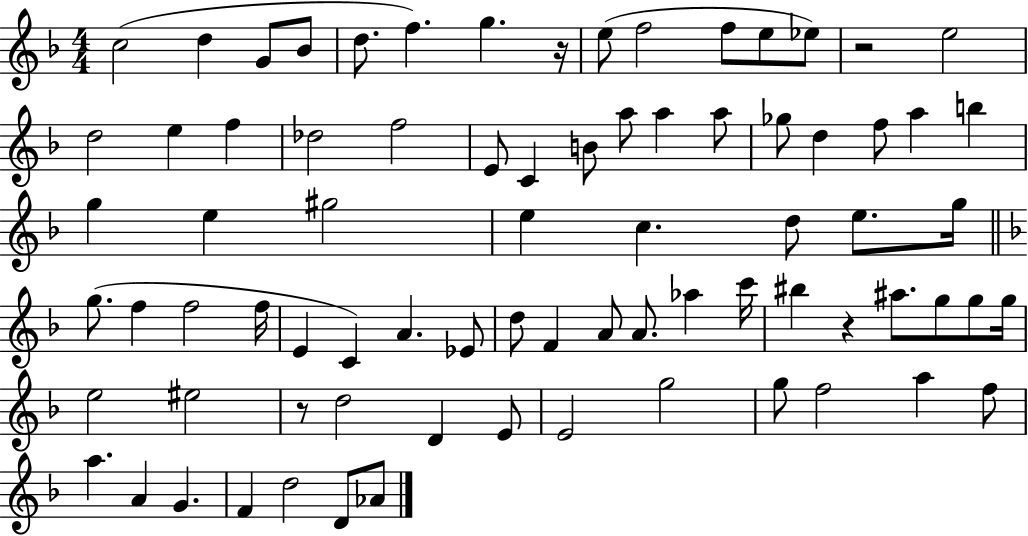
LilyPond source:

{
  \clef treble
  \numericTimeSignature
  \time 4/4
  \key f \major
  c''2( d''4 g'8 bes'8 | d''8. f''4.) g''4. r16 | e''8( f''2 f''8 e''8 ees''8) | r2 e''2 | \break d''2 e''4 f''4 | des''2 f''2 | e'8 c'4 b'8 a''8 a''4 a''8 | ges''8 d''4 f''8 a''4 b''4 | \break g''4 e''4 gis''2 | e''4 c''4. d''8 e''8. g''16 | \bar "||" \break \key f \major g''8.( f''4 f''2 f''16 | e'4 c'4) a'4. ees'8 | d''8 f'4 a'8 a'8. aes''4 c'''16 | bis''4 r4 ais''8. g''8 g''8 g''16 | \break e''2 eis''2 | r8 d''2 d'4 e'8 | e'2 g''2 | g''8 f''2 a''4 f''8 | \break a''4. a'4 g'4. | f'4 d''2 d'8 aes'8 | \bar "|."
}